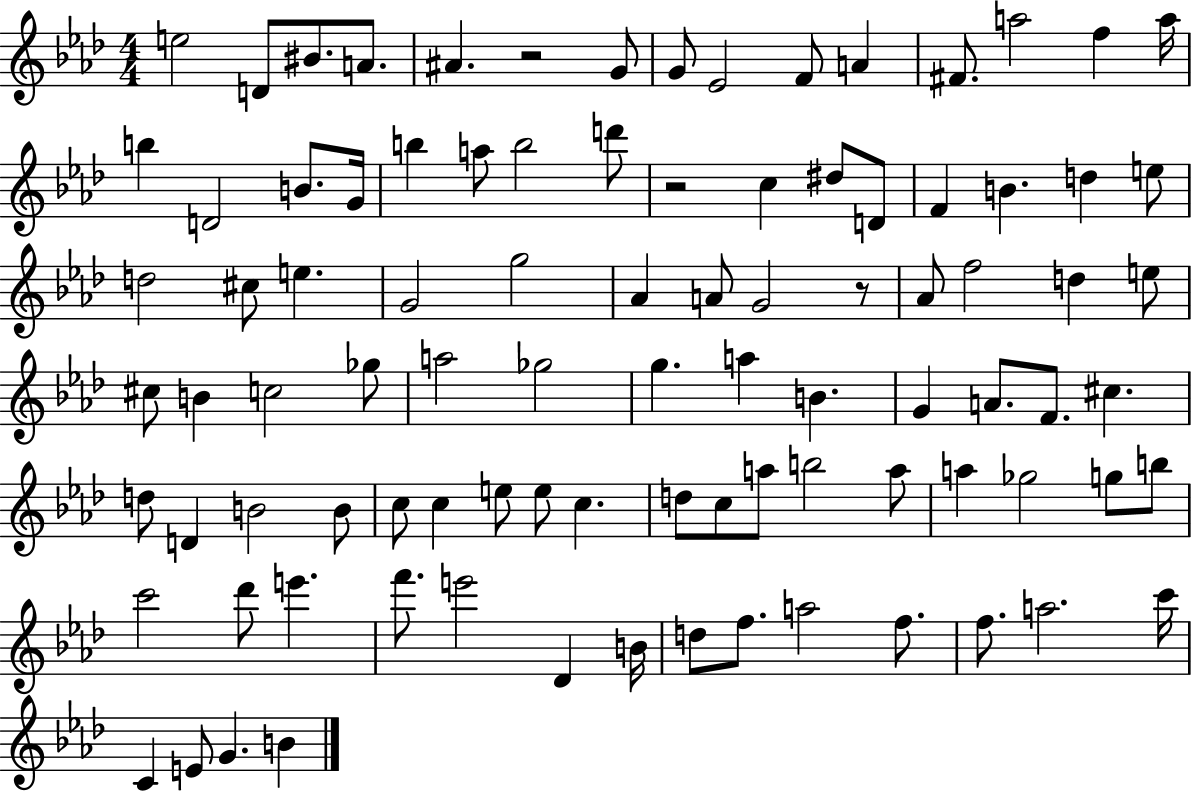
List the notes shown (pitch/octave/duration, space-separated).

E5/h D4/e B#4/e. A4/e. A#4/q. R/h G4/e G4/e Eb4/h F4/e A4/q F#4/e. A5/h F5/q A5/s B5/q D4/h B4/e. G4/s B5/q A5/e B5/h D6/e R/h C5/q D#5/e D4/e F4/q B4/q. D5/q E5/e D5/h C#5/e E5/q. G4/h G5/h Ab4/q A4/e G4/h R/e Ab4/e F5/h D5/q E5/e C#5/e B4/q C5/h Gb5/e A5/h Gb5/h G5/q. A5/q B4/q. G4/q A4/e. F4/e. C#5/q. D5/e D4/q B4/h B4/e C5/e C5/q E5/e E5/e C5/q. D5/e C5/e A5/e B5/h A5/e A5/q Gb5/h G5/e B5/e C6/h Db6/e E6/q. F6/e. E6/h Db4/q B4/s D5/e F5/e. A5/h F5/e. F5/e. A5/h. C6/s C4/q E4/e G4/q. B4/q